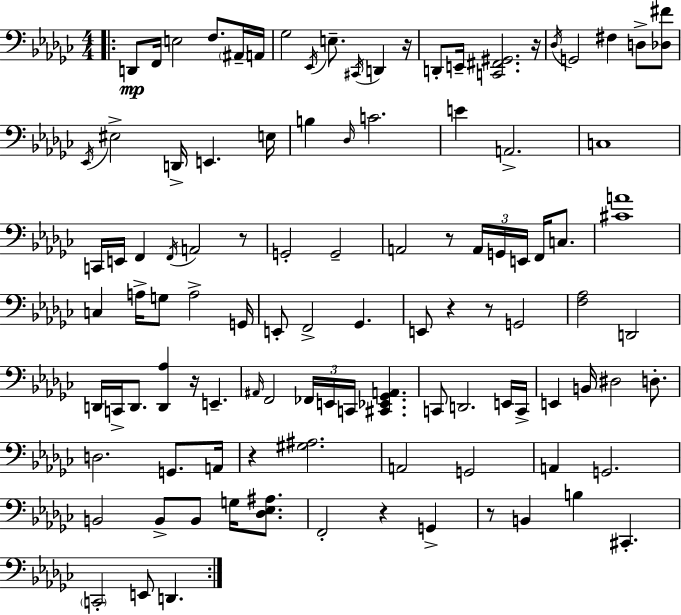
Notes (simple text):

D2/e F2/s E3/h F3/e. A#2/s A2/s Gb3/h {Eb2/s} E3/e. {C#2/s} D2/q R/s D2/e E2/s [C2,F#2,G#2]/h. R/s {Db3/s} G2/h F#3/q D3/e [Db3,F#4]/e {Eb2/s} E#3/h D2/s E2/q. E3/s B3/q {Db3/s} C4/h. E4/q A2/h. C3/w C2/s E2/s F2/q {F2/s} A2/h R/e G2/h G2/h A2/h R/e 3(A2/s G2/s E2/s) F2/s C3/e. [C#4,A4]/w C3/q A3/s G3/e A3/h G2/s E2/e F2/h Gb2/q. E2/e R/q R/e G2/h [F3,Ab3]/h D2/h D2/s C2/s D2/e. [D2,Ab3]/q R/s E2/q. {A#2/s} F2/h 3(Fb2/s E2/s C2/s) [C#2,Eb2,Gb2,A2]/q. C2/e D2/h. E2/s C2/s E2/q B2/s D#3/h D3/e. D3/h. G2/e. A2/s R/q [G#3,A#3]/h. A2/h G2/h A2/q G2/h. B2/h B2/e B2/e G3/s [Db3,Eb3,A#3]/e. F2/h R/q G2/q R/e B2/q B3/q C#2/q. C2/h E2/e D2/q.